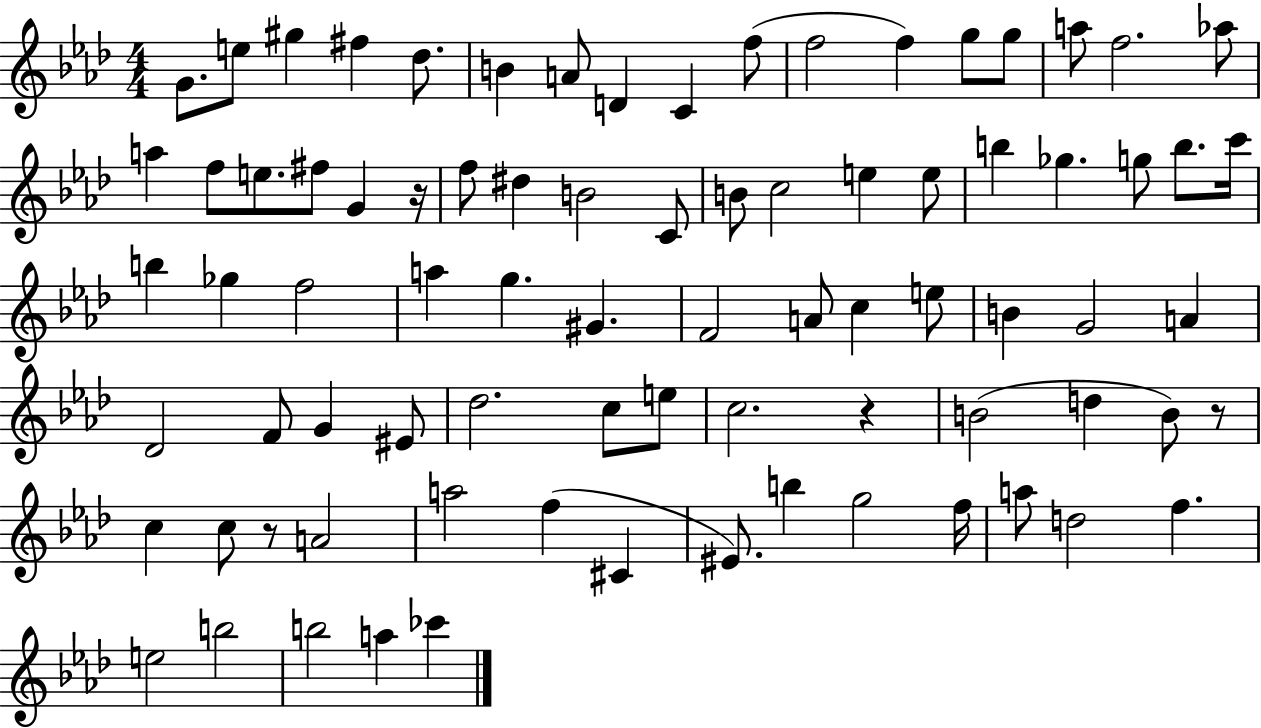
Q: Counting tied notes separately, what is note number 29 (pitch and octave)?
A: E5